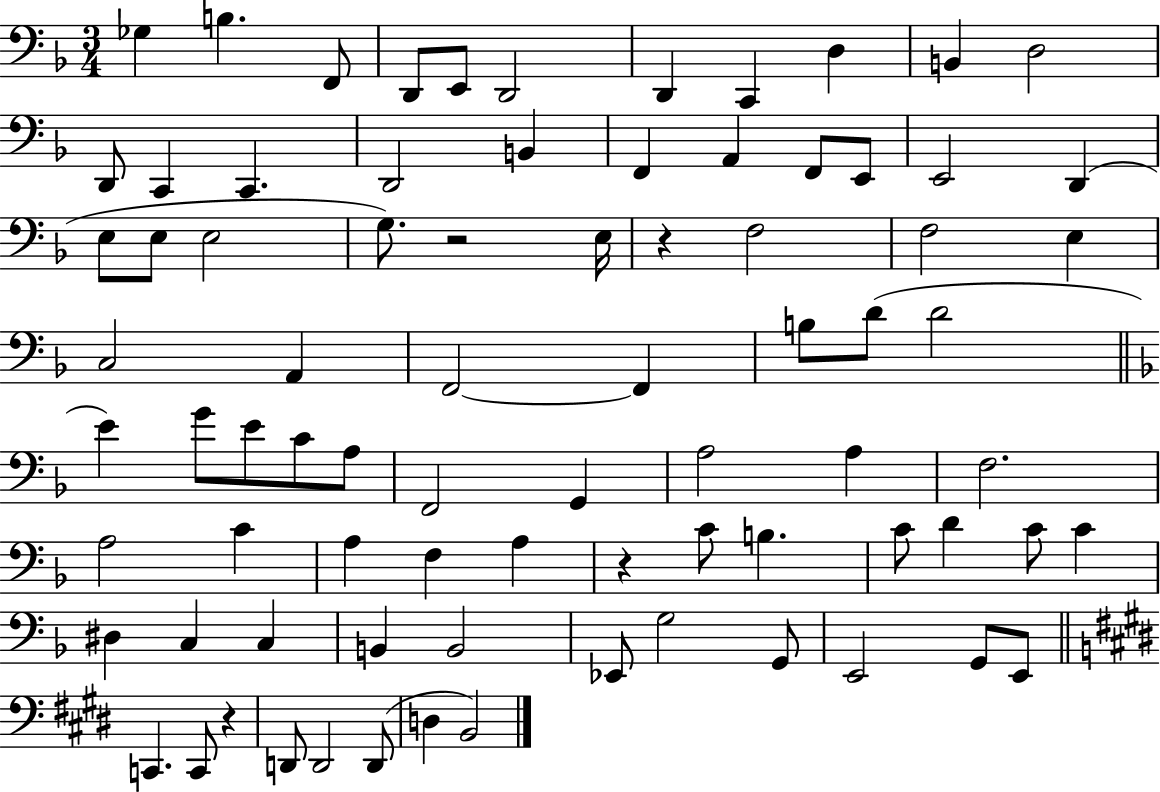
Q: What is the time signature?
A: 3/4